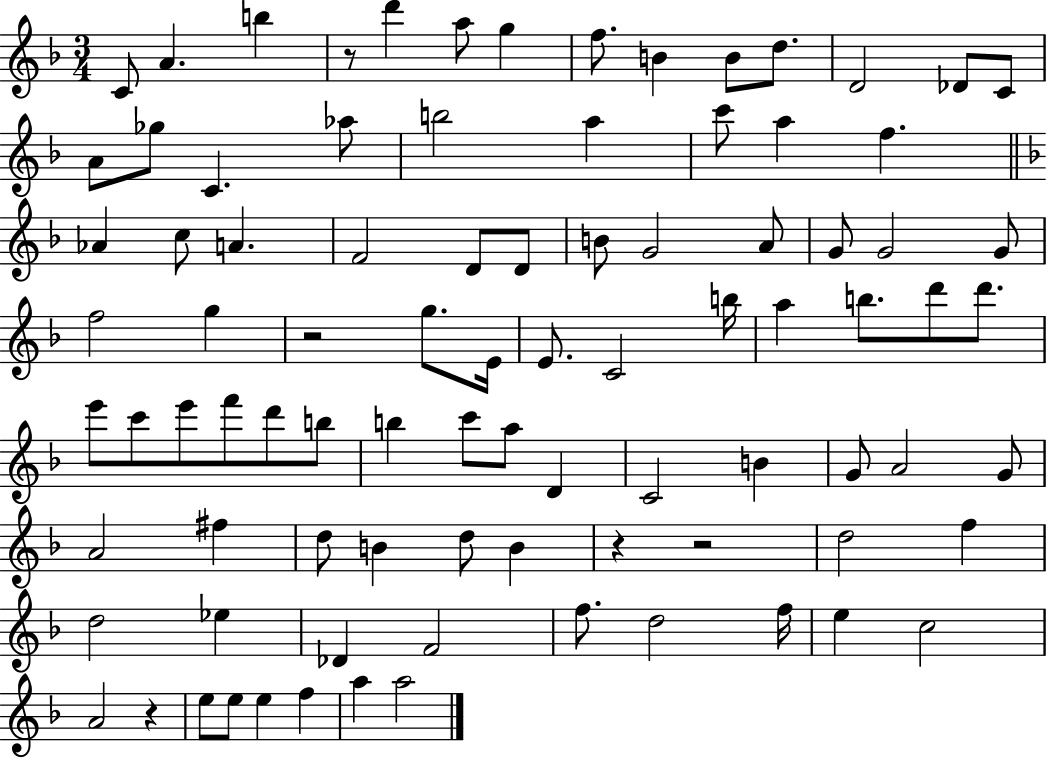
C4/e A4/q. B5/q R/e D6/q A5/e G5/q F5/e. B4/q B4/e D5/e. D4/h Db4/e C4/e A4/e Gb5/e C4/q. Ab5/e B5/h A5/q C6/e A5/q F5/q. Ab4/q C5/e A4/q. F4/h D4/e D4/e B4/e G4/h A4/e G4/e G4/h G4/e F5/h G5/q R/h G5/e. E4/s E4/e. C4/h B5/s A5/q B5/e. D6/e D6/e. E6/e C6/e E6/e F6/e D6/e B5/e B5/q C6/e A5/e D4/q C4/h B4/q G4/e A4/h G4/e A4/h F#5/q D5/e B4/q D5/e B4/q R/q R/h D5/h F5/q D5/h Eb5/q Db4/q F4/h F5/e. D5/h F5/s E5/q C5/h A4/h R/q E5/e E5/e E5/q F5/q A5/q A5/h